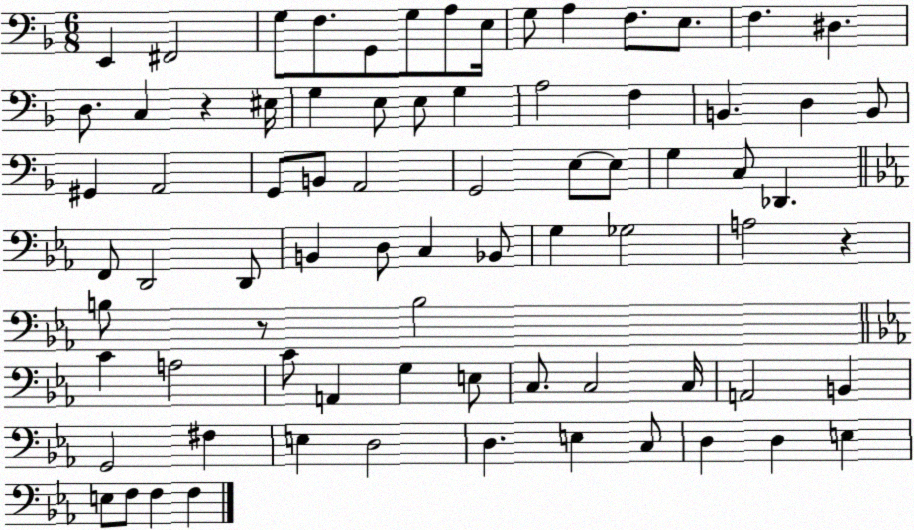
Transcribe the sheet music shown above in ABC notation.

X:1
T:
M:6/8
L:1/8
K:F clef=bass
E,,2 ^F,,4 | G, F,3/2 G,, G, A, E,/2 | G, A,2 F,3/2 E,3/2 | F,3 ^D,3 |
D,3/2 C,2 z2 ^E,/2 | G,2 E, E, G,2 | A,4 F,2 | =B,,3 D,2 =B,, |
^G,,2 A,,4 | G,, =B,, A,,4 | G,,4 E,- E, | G,2 C, _D,,3 ||
K:Cm clef=bass
F,, D,,4 D,, | =B,,2 D, C,2 _B,, | G,2 _G,4 | =A,4 z2 |
=B, z =B,4 ||
K:Eb clef=bass
C2 =A,4 | C =A,,2 G,2 =E, | C,3/2 C,4 C,/2 | =A,,4 =B,,2 |
G,,4 ^F,2 | =E,2 D,4 | D,3 =E,2 C, | D,2 D,2 =E,2 |
=E, F, F,2 F,2 |]